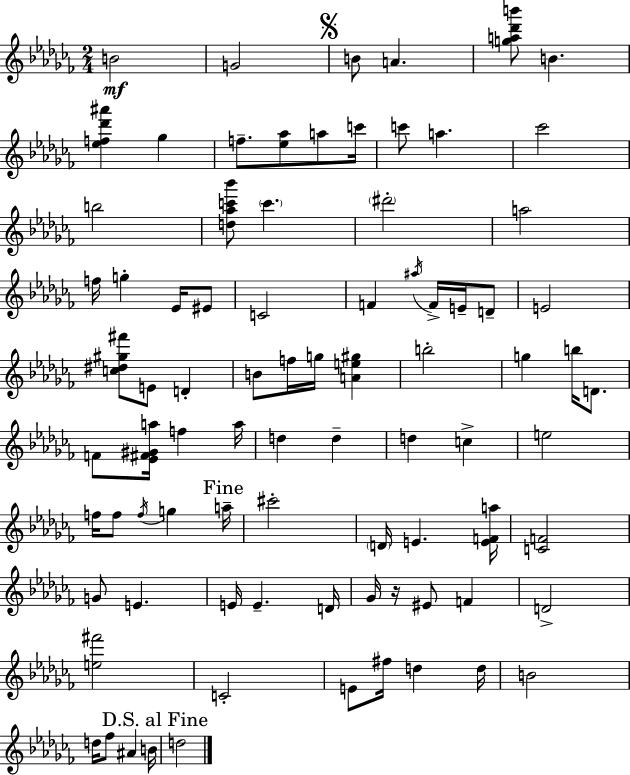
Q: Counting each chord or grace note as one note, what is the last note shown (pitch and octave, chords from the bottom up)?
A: D5